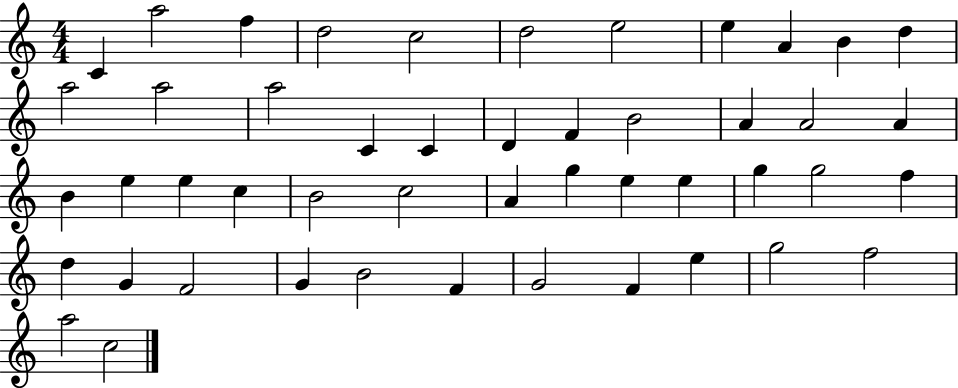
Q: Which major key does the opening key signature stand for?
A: C major